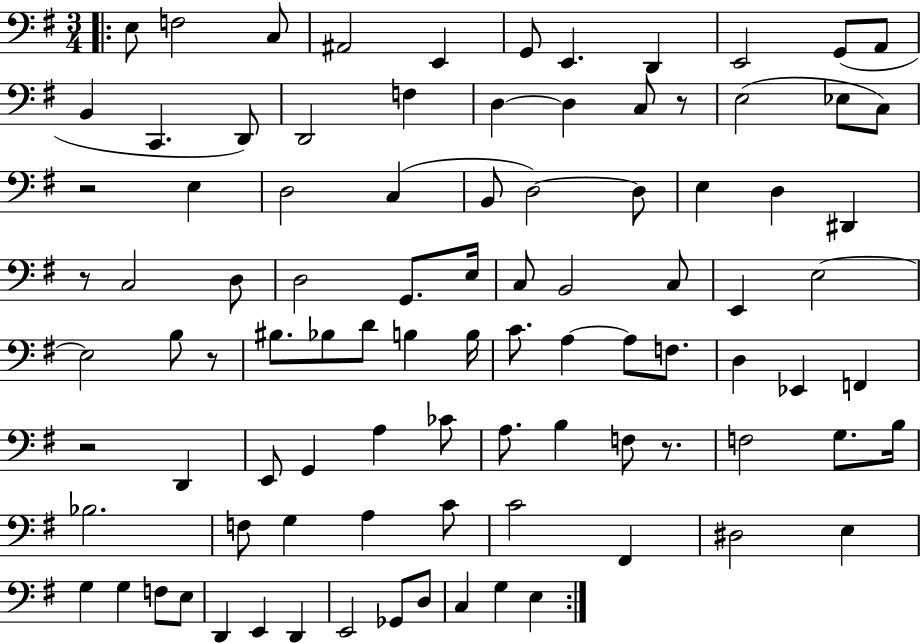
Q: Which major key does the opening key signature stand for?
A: G major